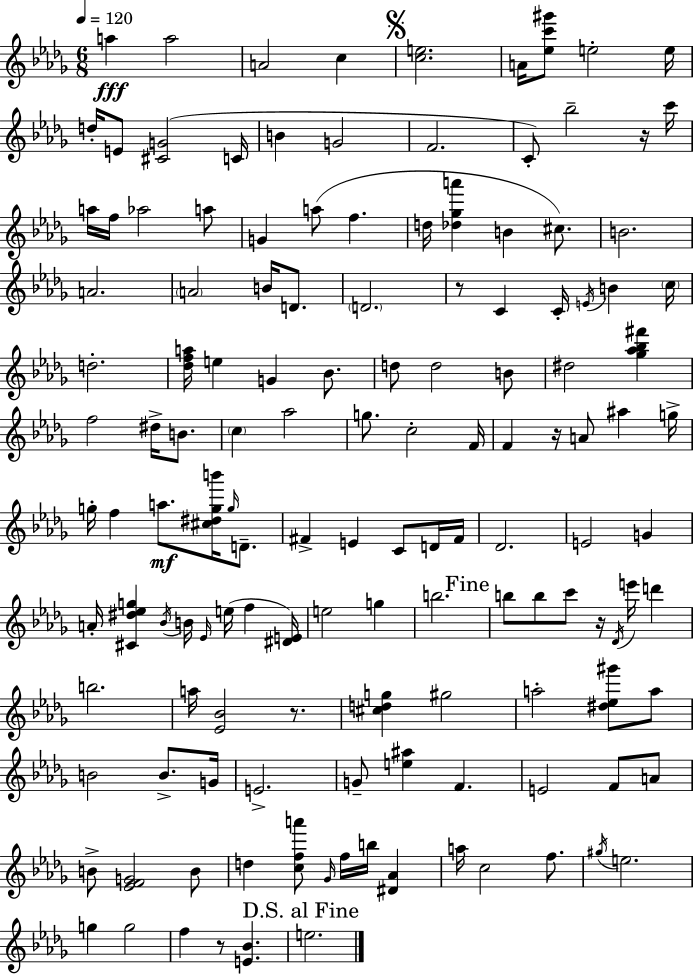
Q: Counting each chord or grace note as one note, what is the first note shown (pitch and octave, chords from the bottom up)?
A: A5